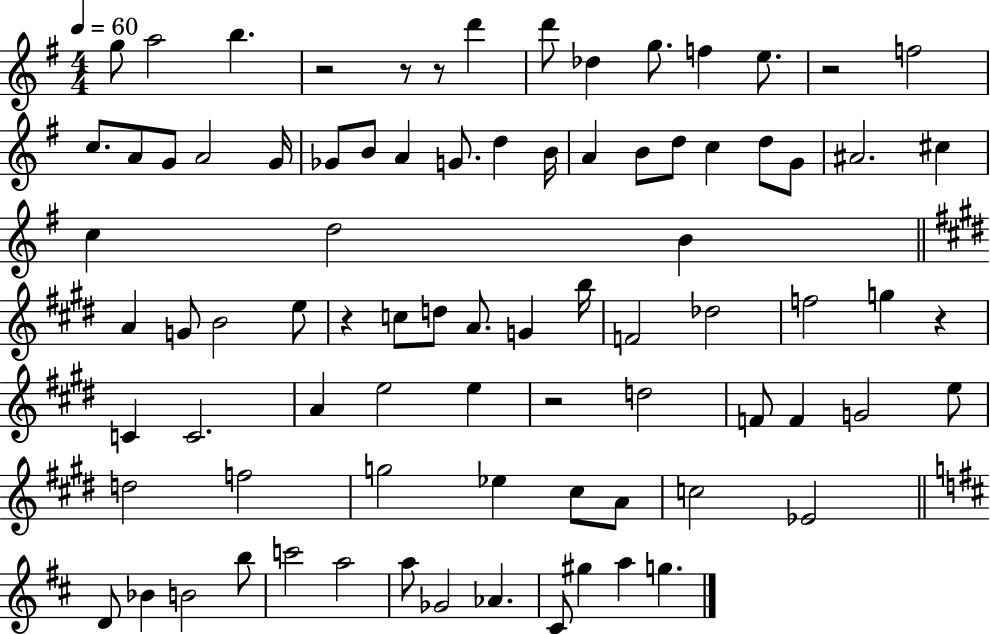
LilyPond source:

{
  \clef treble
  \numericTimeSignature
  \time 4/4
  \key g \major
  \tempo 4 = 60
  g''8 a''2 b''4. | r2 r8 r8 d'''4 | d'''8 des''4 g''8. f''4 e''8. | r2 f''2 | \break c''8. a'8 g'8 a'2 g'16 | ges'8 b'8 a'4 g'8. d''4 b'16 | a'4 b'8 d''8 c''4 d''8 g'8 | ais'2. cis''4 | \break c''4 d''2 b'4 | \bar "||" \break \key e \major a'4 g'8 b'2 e''8 | r4 c''8 d''8 a'8. g'4 b''16 | f'2 des''2 | f''2 g''4 r4 | \break c'4 c'2. | a'4 e''2 e''4 | r2 d''2 | f'8 f'4 g'2 e''8 | \break d''2 f''2 | g''2 ees''4 cis''8 a'8 | c''2 ees'2 | \bar "||" \break \key d \major d'8 bes'4 b'2 b''8 | c'''2 a''2 | a''8 ges'2 aes'4. | cis'8 gis''4 a''4 g''4. | \break \bar "|."
}